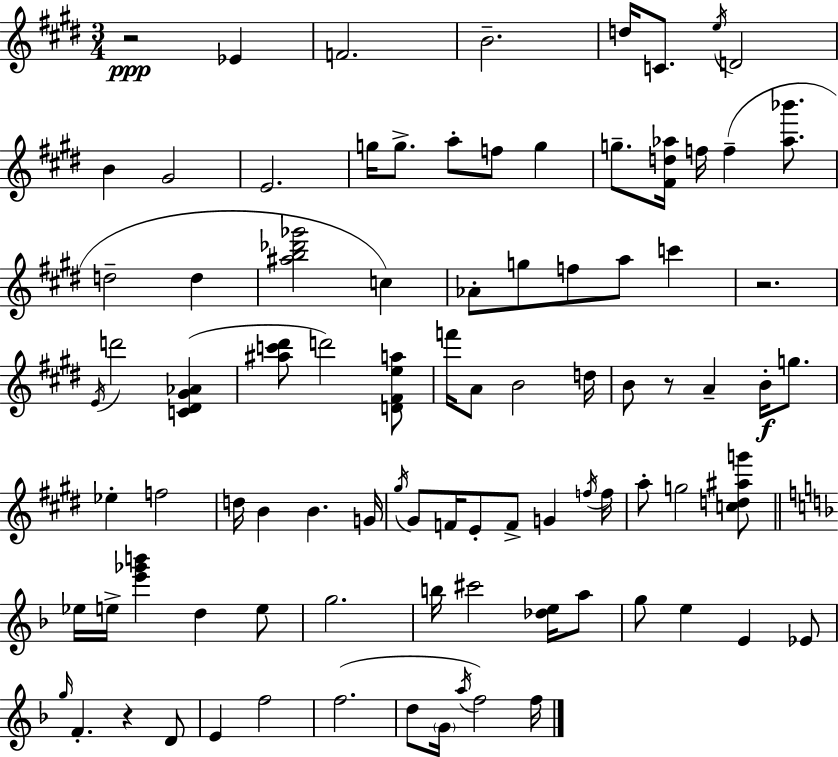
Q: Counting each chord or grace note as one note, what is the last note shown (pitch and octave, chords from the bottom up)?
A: F5